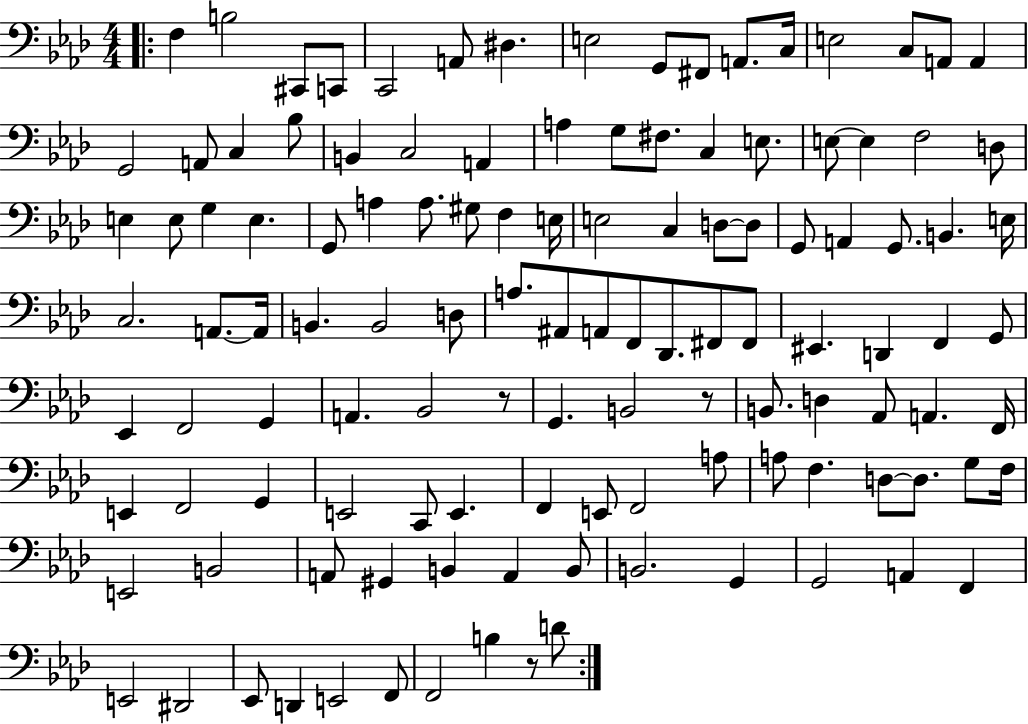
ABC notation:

X:1
T:
M:4/4
L:1/8
K:Ab clef=bass
|: F,2 =B,4 ^C,, =C,, | C,,4 =A,, ^D,3 | =E,4 G,, ^F,, =A,,3/2 C,/2 | =E,4 C, =A,, =A,,2 |
G,,4 =A,, C,2 B, | =B,,2 C,4 =A,,2 | =A,2 G, ^F,3/2 C,2 =E,3/2 | =E,- =E,2 F,4 =D, |
=E,2 =E, G,2 =E,3 | G,, =A,2 =A,3/2 ^G, F,2 =E,/2 | =E,4 C,2 =D,- =D, | G,, =A,,2 G,,3/2 =B,,3 =E,/2 |
C,6 =A,,3/2- =A,,/2 | =B,,3 =B,,4 =D, | =A,3/2 ^A,, =A,, F,, D,,3/2 ^F,, ^F,, | ^E,,3 =D,,2 F,,2 G,, |
E,,2 F,,4 G,,2 | =A,,3 B,,4 z | G,,3 =B,,4 z | =B,,3/2 =D,2 A,, =A,,3 F,,/2 |
=E,,2 F,,4 G,,2 | =E,,4 C,, =E,,3 | F,,2 =E,, F,,4 =A, | =A, F,3 =D,- =D,3/2 G, F,/2 |
=E,,4 =B,,4 | =A,, ^G,,2 =B,,2 =A,,2 =B,, | =B,,6 G,,2 | G,,4 =A,,2 F,,2 |
=E,,4 ^D,,4 | E,, =D,,2 =E,,4 F,, | F,,4 =B,2 z =D :|